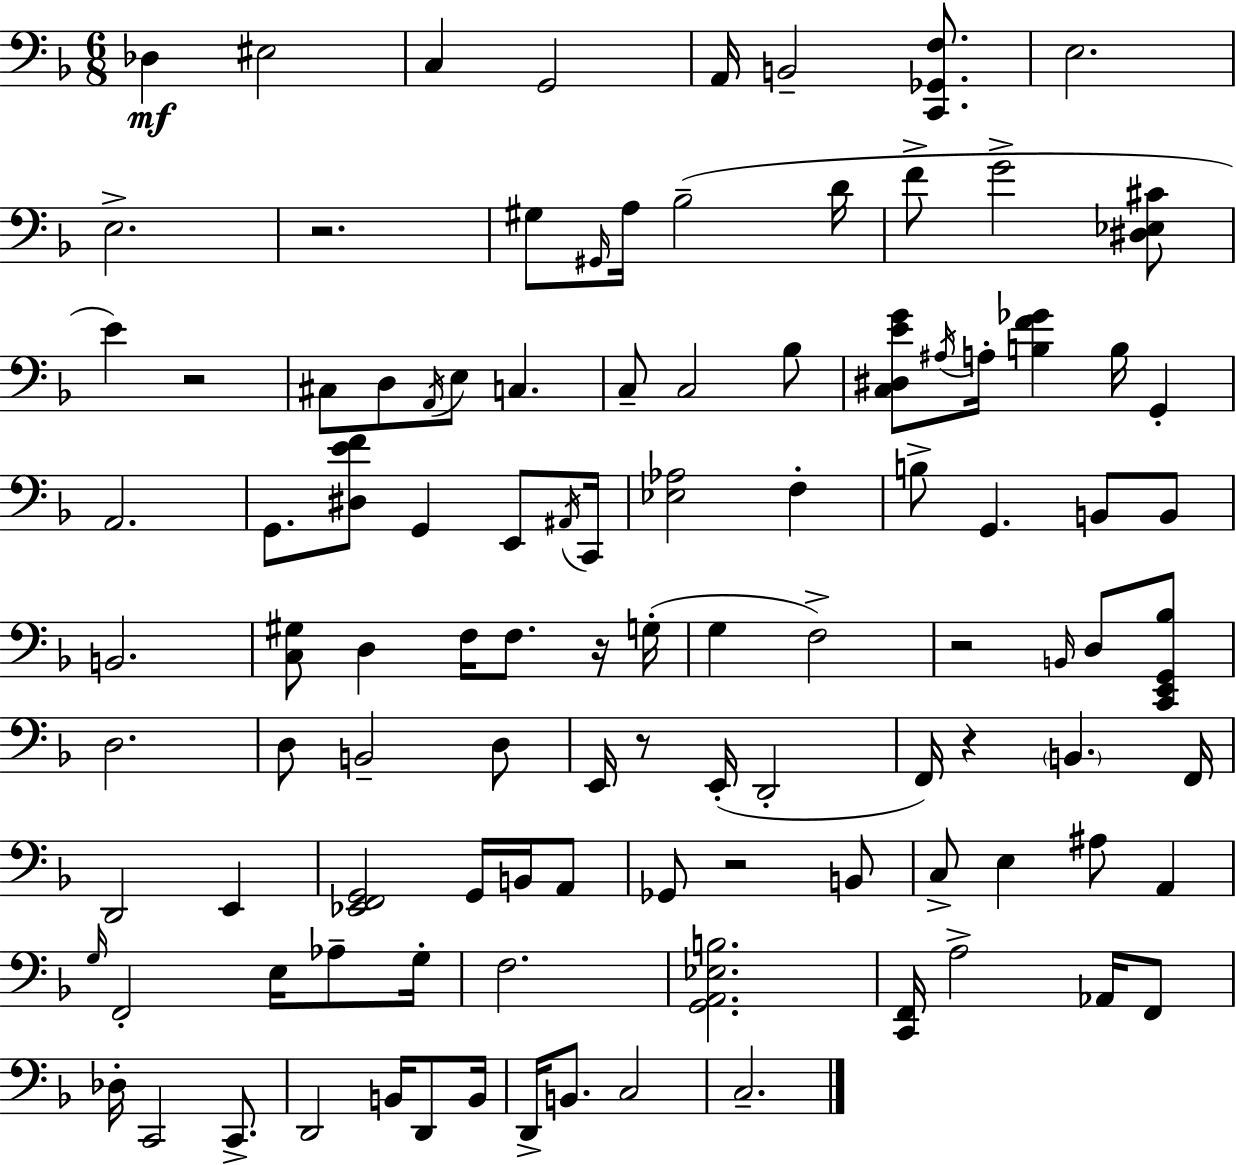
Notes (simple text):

Db3/q E#3/h C3/q G2/h A2/s B2/h [C2,Gb2,F3]/e. E3/h. E3/h. R/h. G#3/e {G#2/s} A3/s Bb3/h D4/s F4/e G4/h [D#3,Eb3,C#4]/e E4/q R/h C#3/e D3/e {A2/s} E3/e C3/q. C3/e C3/h Bb3/e [C3,D#3,E4,G4]/e {A#3/s} A3/s [B3,F4,Gb4]/q B3/s G2/q A2/h. G2/e. [D#3,E4,F4]/e G2/q E2/e {A#2/s} C2/s [Eb3,Ab3]/h F3/q B3/e G2/q. B2/e B2/e B2/h. [C3,G#3]/e D3/q F3/s F3/e. R/s G3/s G3/q F3/h R/h {B2/s} D3/e [C2,E2,G2,Bb3]/e D3/h. D3/e B2/h D3/e E2/s R/e E2/s D2/h F2/s R/q B2/q. F2/s D2/h E2/q [Eb2,F2,G2]/h G2/s B2/s A2/e Gb2/e R/h B2/e C3/e E3/q A#3/e A2/q {G3/s} F2/h E3/s Ab3/e G3/s F3/h. [G2,A2,Eb3,B3]/h. [C2,F2]/s A3/h Ab2/s F2/e Db3/s C2/h C2/e. D2/h B2/s D2/e B2/s D2/s B2/e. C3/h C3/h.